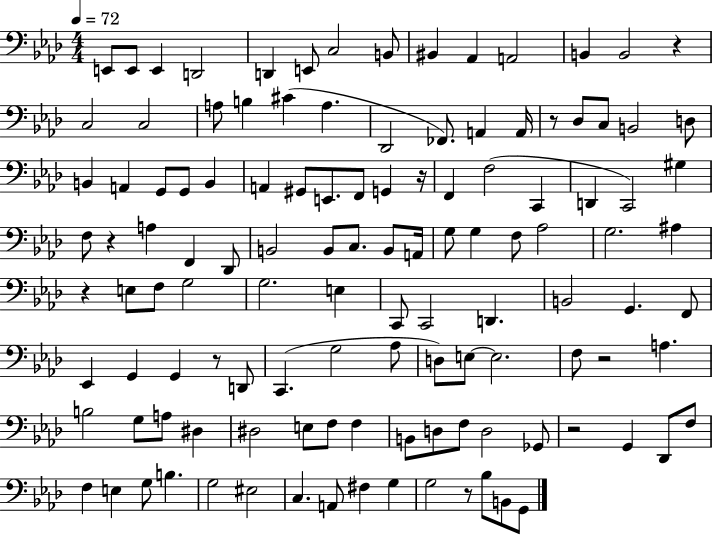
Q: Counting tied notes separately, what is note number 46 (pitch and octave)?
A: F2